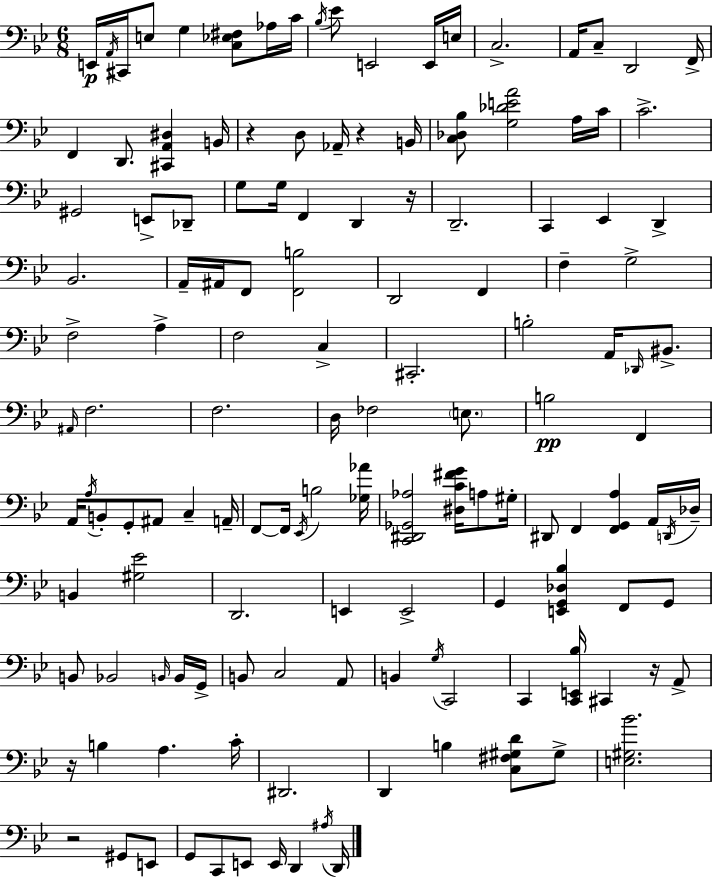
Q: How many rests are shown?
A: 6